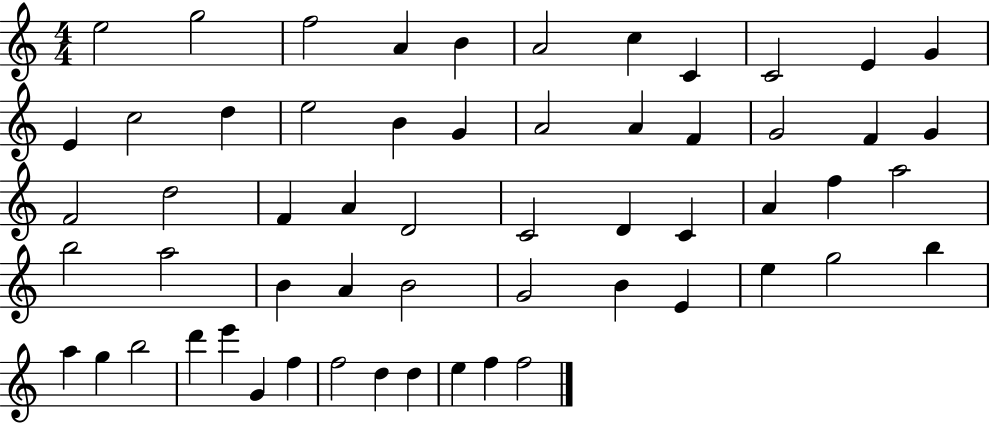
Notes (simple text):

E5/h G5/h F5/h A4/q B4/q A4/h C5/q C4/q C4/h E4/q G4/q E4/q C5/h D5/q E5/h B4/q G4/q A4/h A4/q F4/q G4/h F4/q G4/q F4/h D5/h F4/q A4/q D4/h C4/h D4/q C4/q A4/q F5/q A5/h B5/h A5/h B4/q A4/q B4/h G4/h B4/q E4/q E5/q G5/h B5/q A5/q G5/q B5/h D6/q E6/q G4/q F5/q F5/h D5/q D5/q E5/q F5/q F5/h